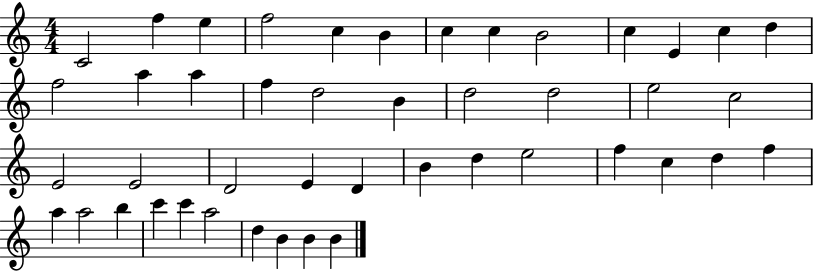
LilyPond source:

{
  \clef treble
  \numericTimeSignature
  \time 4/4
  \key c \major
  c'2 f''4 e''4 | f''2 c''4 b'4 | c''4 c''4 b'2 | c''4 e'4 c''4 d''4 | \break f''2 a''4 a''4 | f''4 d''2 b'4 | d''2 d''2 | e''2 c''2 | \break e'2 e'2 | d'2 e'4 d'4 | b'4 d''4 e''2 | f''4 c''4 d''4 f''4 | \break a''4 a''2 b''4 | c'''4 c'''4 a''2 | d''4 b'4 b'4 b'4 | \bar "|."
}